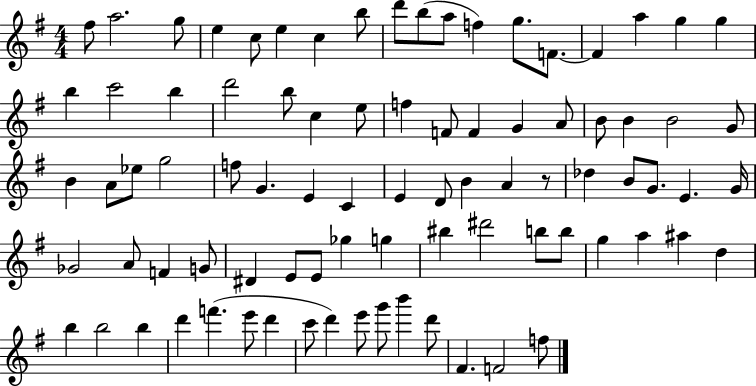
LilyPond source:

{
  \clef treble
  \numericTimeSignature
  \time 4/4
  \key g \major
  fis''8 a''2. g''8 | e''4 c''8 e''4 c''4 b''8 | d'''8 b''8( a''8 f''4) g''8. f'8.~ | f'4 a''4 g''4 g''4 | \break b''4 c'''2 b''4 | d'''2 b''8 c''4 e''8 | f''4 f'8 f'4 g'4 a'8 | b'8 b'4 b'2 g'8 | \break b'4 a'8 ees''8 g''2 | f''8 g'4. e'4 c'4 | e'4 d'8 b'4 a'4 r8 | des''4 b'8 g'8. e'4. g'16 | \break ges'2 a'8 f'4 g'8 | dis'4 e'8 e'8 ges''4 g''4 | bis''4 dis'''2 b''8 b''8 | g''4 a''4 ais''4 d''4 | \break b''4 b''2 b''4 | d'''4 f'''4.( e'''8 d'''4 | c'''8 d'''4) e'''8 g'''8 b'''4 d'''8 | fis'4. f'2 f''8 | \break \bar "|."
}